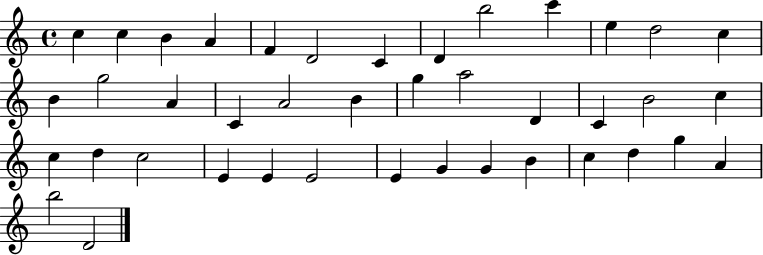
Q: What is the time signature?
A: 4/4